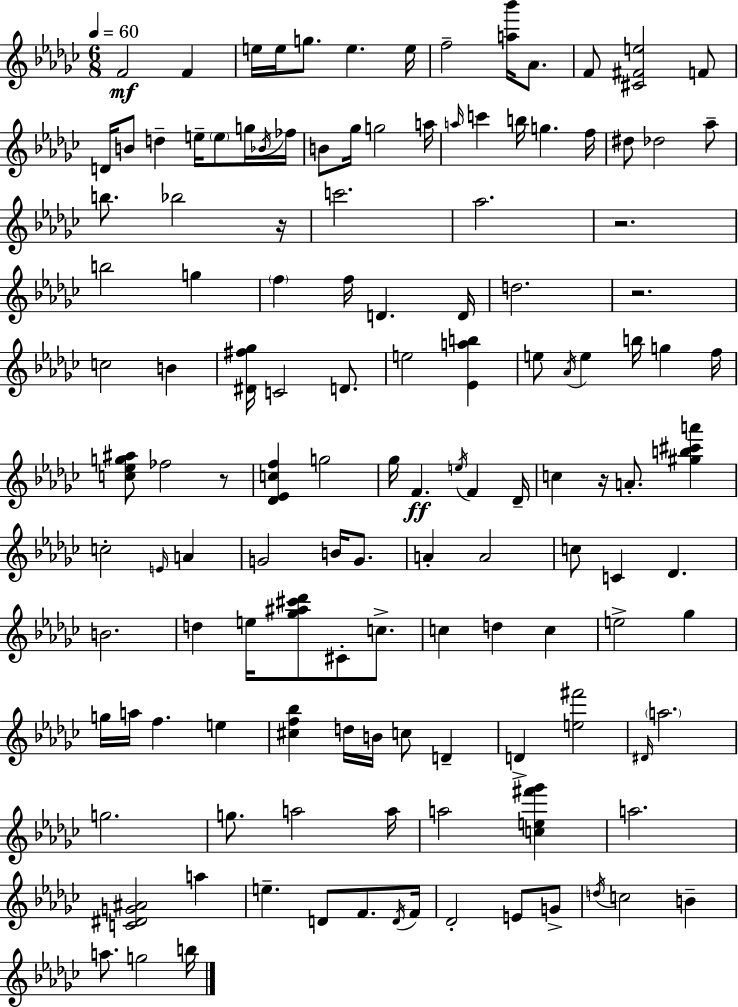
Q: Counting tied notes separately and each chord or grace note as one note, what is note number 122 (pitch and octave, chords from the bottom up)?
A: D5